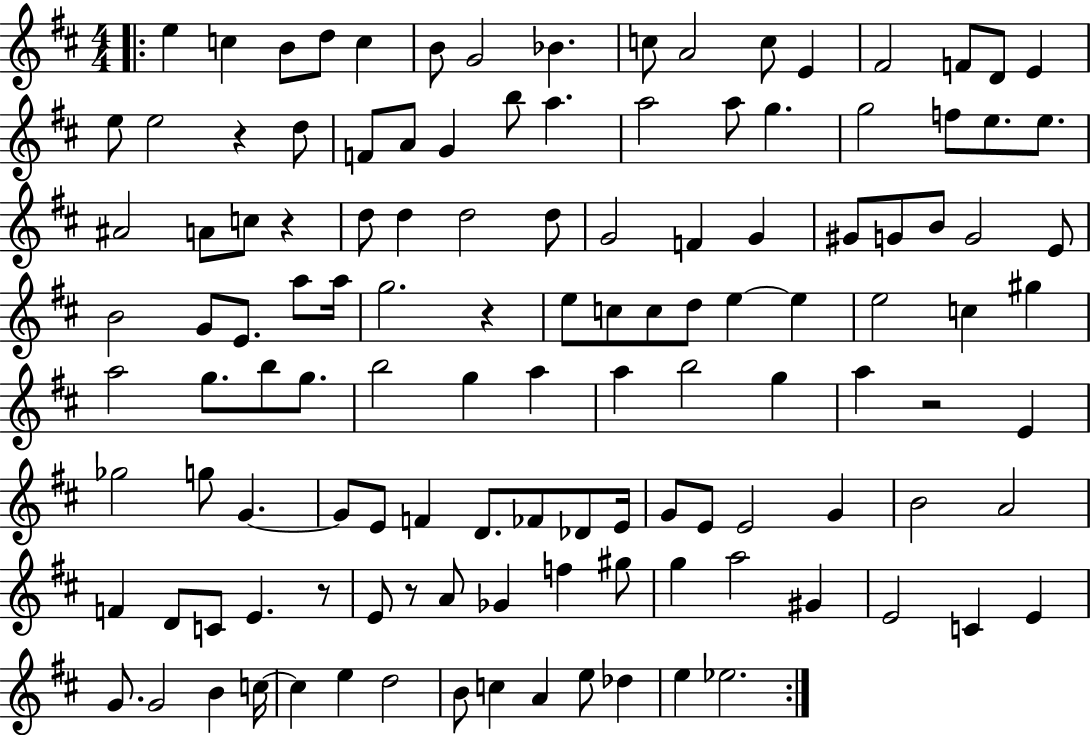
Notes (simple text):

E5/q C5/q B4/e D5/e C5/q B4/e G4/h Bb4/q. C5/e A4/h C5/e E4/q F#4/h F4/e D4/e E4/q E5/e E5/h R/q D5/e F4/e A4/e G4/q B5/e A5/q. A5/h A5/e G5/q. G5/h F5/e E5/e. E5/e. A#4/h A4/e C5/e R/q D5/e D5/q D5/h D5/e G4/h F4/q G4/q G#4/e G4/e B4/e G4/h E4/e B4/h G4/e E4/e. A5/e A5/s G5/h. R/q E5/e C5/e C5/e D5/e E5/q E5/q E5/h C5/q G#5/q A5/h G5/e. B5/e G5/e. B5/h G5/q A5/q A5/q B5/h G5/q A5/q R/h E4/q Gb5/h G5/e G4/q. G4/e E4/e F4/q D4/e. Fb4/e Db4/e E4/s G4/e E4/e E4/h G4/q B4/h A4/h F4/q D4/e C4/e E4/q. R/e E4/e R/e A4/e Gb4/q F5/q G#5/e G5/q A5/h G#4/q E4/h C4/q E4/q G4/e. G4/h B4/q C5/s C5/q E5/q D5/h B4/e C5/q A4/q E5/e Db5/q E5/q Eb5/h.